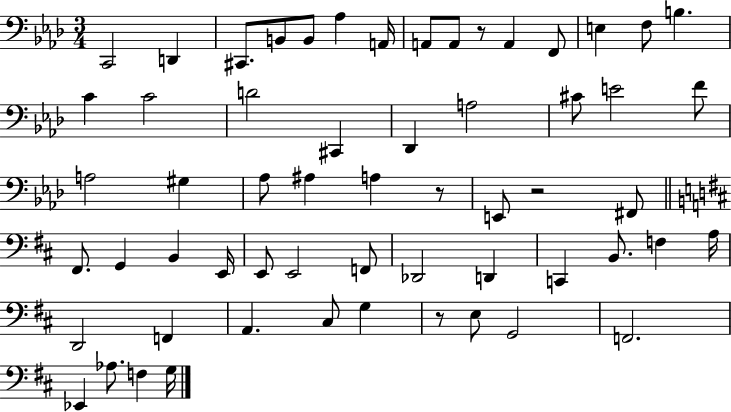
X:1
T:
M:3/4
L:1/8
K:Ab clef=bass
C,,4 =D,,2 | ^C,,3/2 =B,, =B,, A,2 =A,,/2 | =A,, =A,, z =A,,2 F,, | =E,2 F, =B,3 |
C2 C4 | =D4 ^C,,2 | D,,2 =A,4 | ^C =E4 F |
=A,4 ^G,2 | A, ^A,2 =A,2 z | =E,, z4 ^F,, ||
K:D clef=bass
F,,3/2 G,,2 B,,2 E,,/2 | E,, E,,4 =F,, | _D,,4 =D,,2 | =C,,2 B,,3/2 =F,2 A,/2 |
D,,4 =F,,2 | A,,3 C, G,2 | z E, G,,4 | =F,,6 |
_E,,2 _A,3/2 =F,2 G,/2 |]